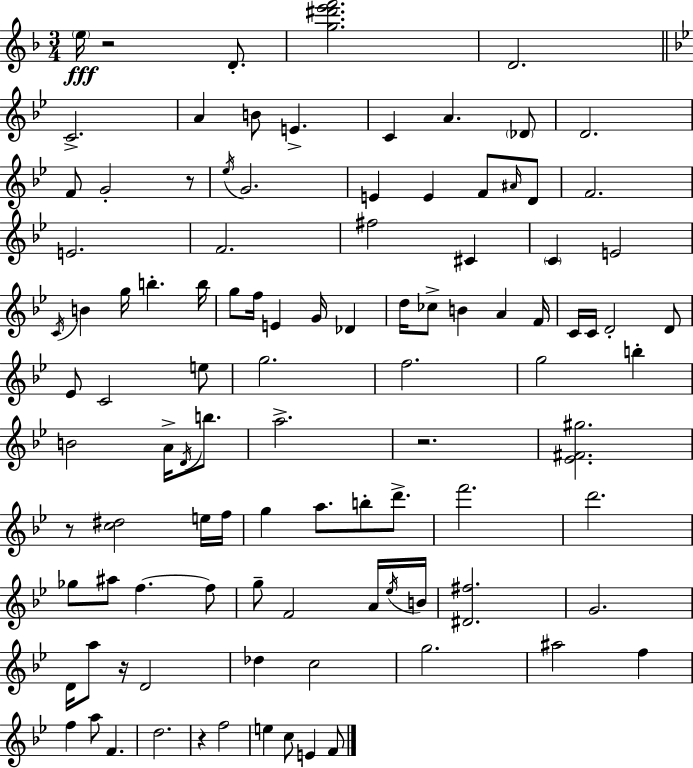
{
  \clef treble
  \numericTimeSignature
  \time 3/4
  \key f \major
  \parenthesize e''16\fff r2 d'8.-. | <g'' dis''' e''' f'''>2. | d'2. | \bar "||" \break \key bes \major c'2.-> | a'4 b'8 e'4.-> | c'4 a'4. \parenthesize des'8 | d'2. | \break f'8 g'2-. r8 | \acciaccatura { ees''16 } g'2. | e'4 e'4 f'8 \grace { ais'16 } d'8 | f'2. | \break e'2. | f'2. | fis''2 cis'4 | \parenthesize c'4 e'2 | \break \acciaccatura { c'16 } b'4 g''16 b''4.-. b''16 | g''8 f''16 e'4 g'16 des'4 | d''16 ces''8-> b'4 a'4 f'16 | c'16 c'16 d'2-. d'8 | \break ees'8 c'2 e''8 | g''2. | f''2. | g''2 b''4-. | \break b'2 a'16-> \acciaccatura { d'16 } b''8. | a''2.-> | r2. | <ees' fis' gis''>2. | \break r8 <c'' dis''>2 e''16 f''16 | g''4 a''8. b''8-. d'''8.-> | f'''2. | d'''2. | \break ges''8 ais''8 f''4.~ f''8 | g''8-- f'2 a'16 \acciaccatura { ees''16 } b'16 | <dis' fis''>2. | g'2. | \break d'16 a''8 r16 d'2 | des''4 c''2 | g''2. | ais''2 f''4 | \break f''4 a''8 f'4. | d''2. | r4 f''2 | e''4 c''8 e'4 f'8 | \break \bar "|."
}